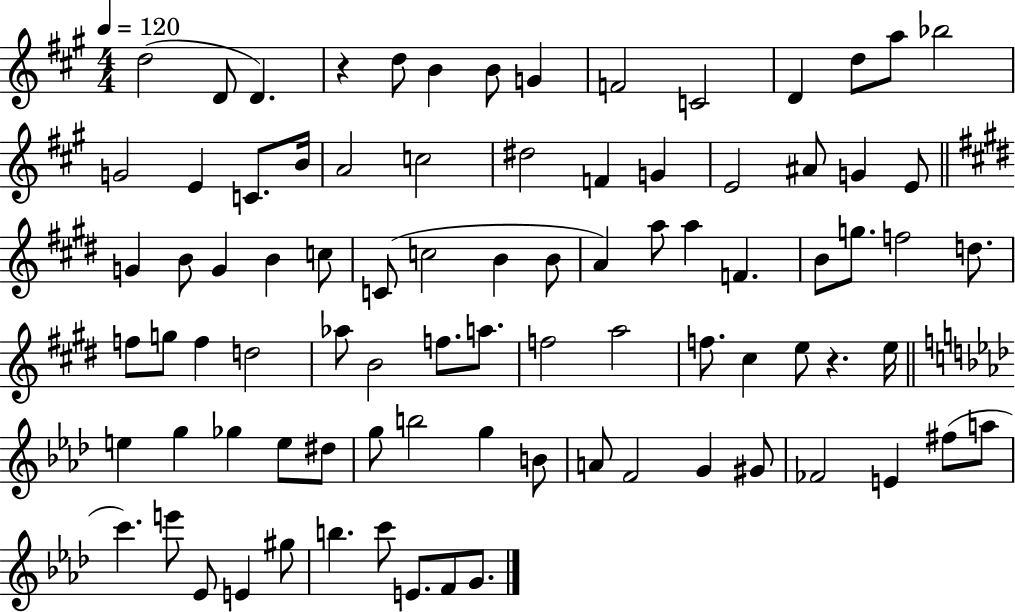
X:1
T:
M:4/4
L:1/8
Q:1/4=120
K:A
(d4 D D3) | z2 d B2 B =G2 | =F4 =C4 | D2 d a _b4 |
=G4 E2 =C3/2 B/2 | A4 =c4 | ^d4 =F2 =G2 | E4 ^A =G2 E ||
K:E
=G2 B =G2 B2 =c | (=C =c4 B2 B | A2) a a2 =F3 | B =g3/2 =f4 =d3/2 |
=f =g =f2 =d4 | _a B4 =f3/2 =a3/2 | =f4 a4 | =f3/2 c2 e z3 e/2 ||
K:Ab
=e2 g2 _g2 =e ^d | g =b4 g2 =B | =A F4 G2 ^G | _F4 =E2 (^f =a |
c'3) =e' _E =E2 ^g | =b3 c' =E3/2 F G3/2 |]